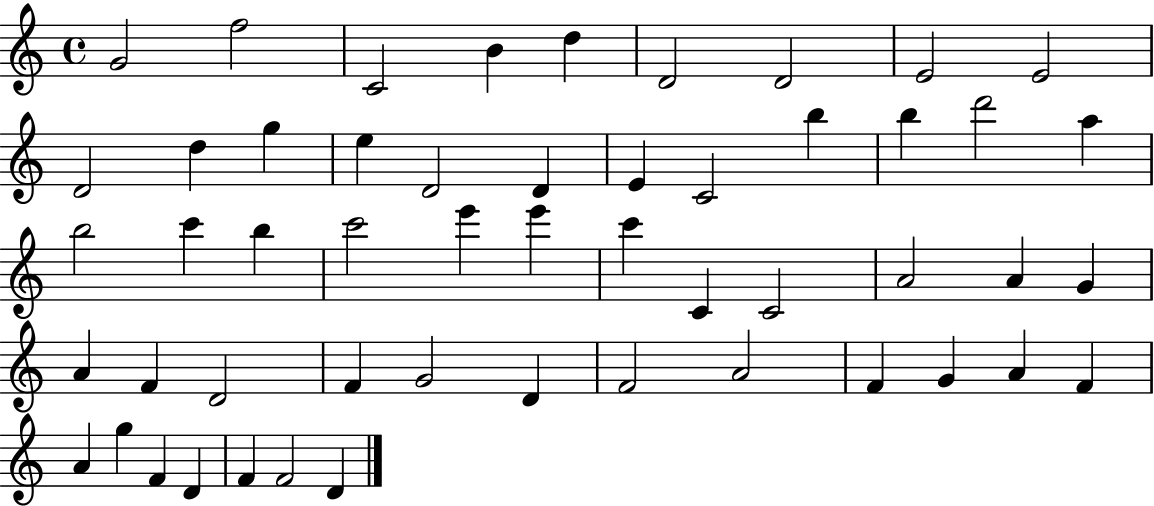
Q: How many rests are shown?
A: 0